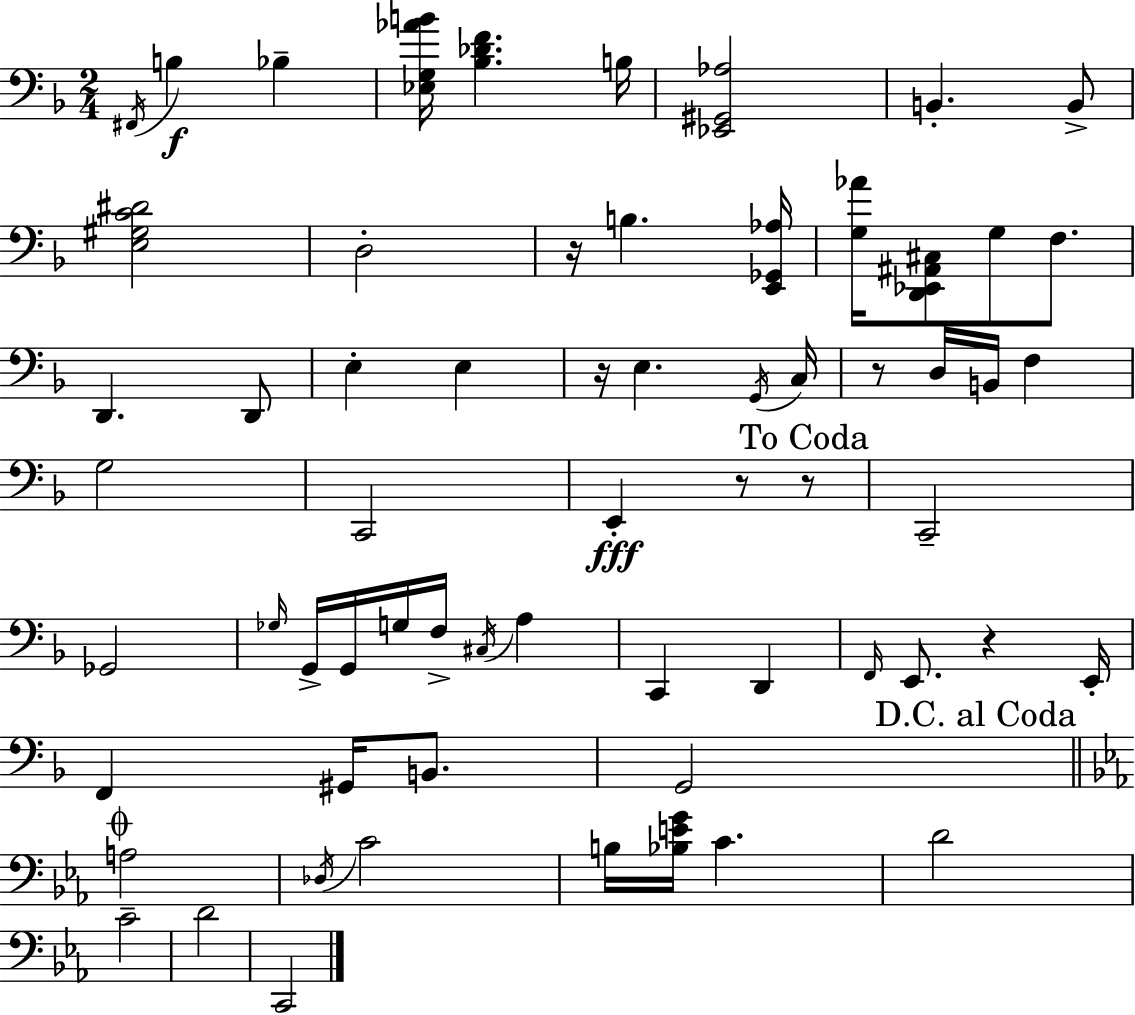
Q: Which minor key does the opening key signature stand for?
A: D minor